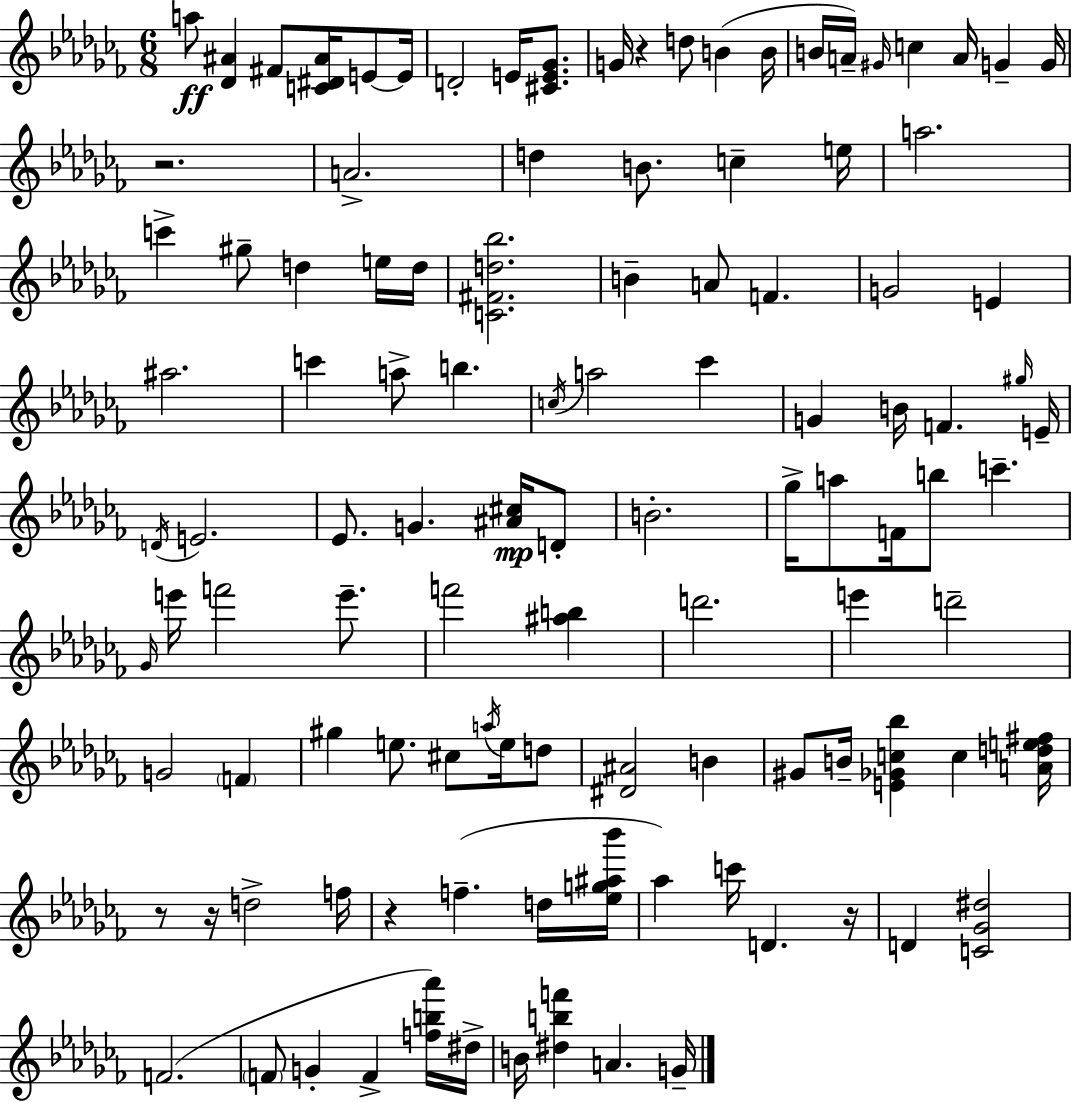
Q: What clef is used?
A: treble